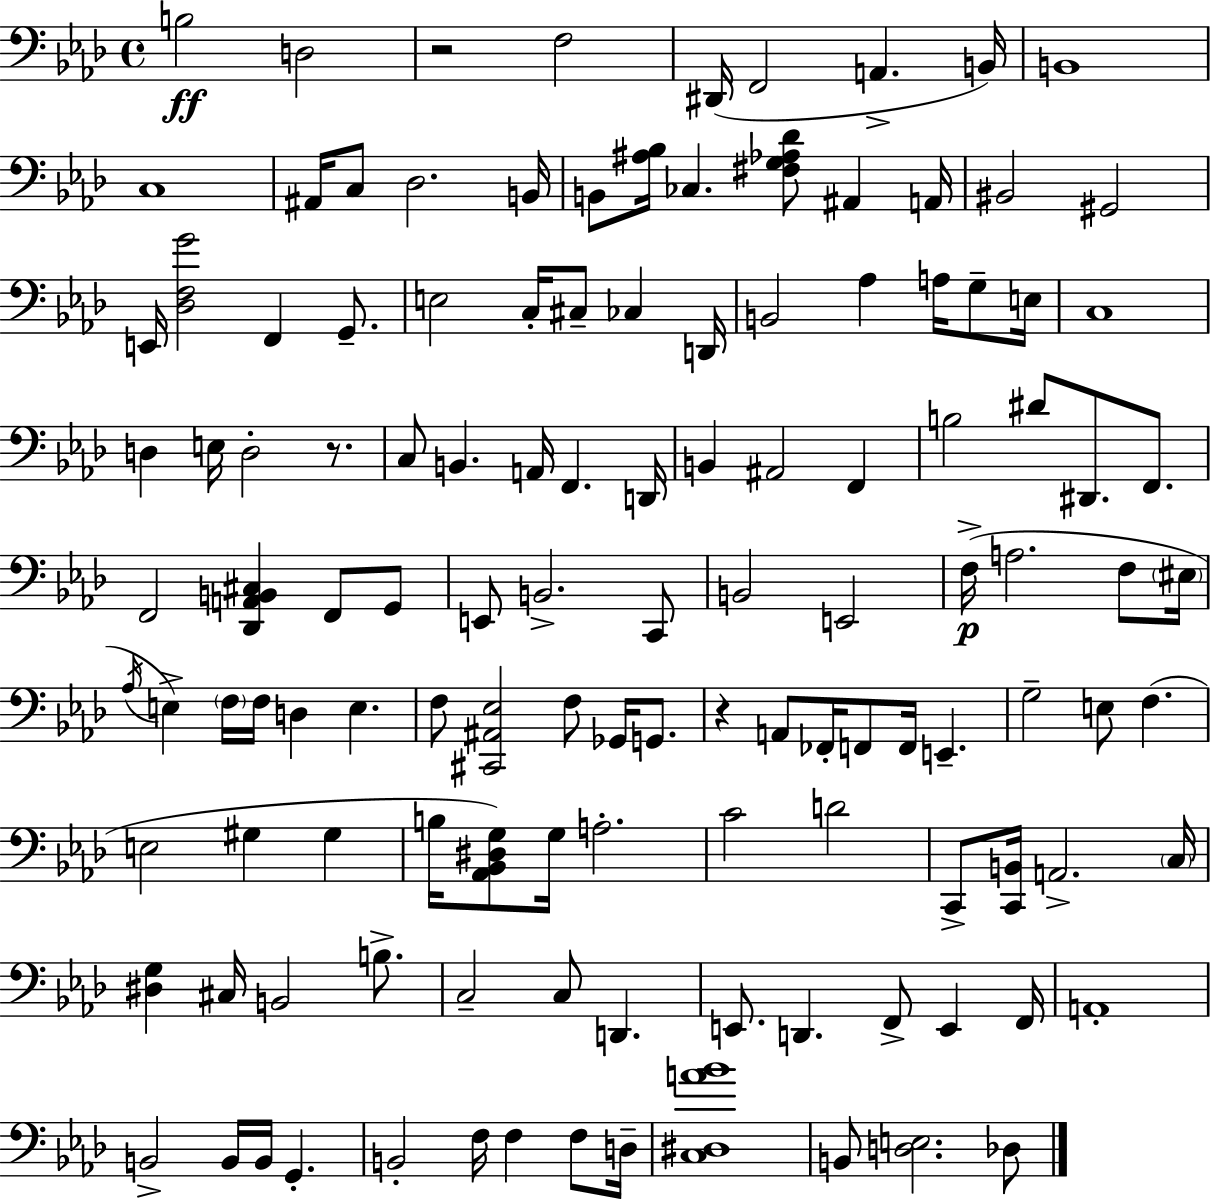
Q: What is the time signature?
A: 4/4